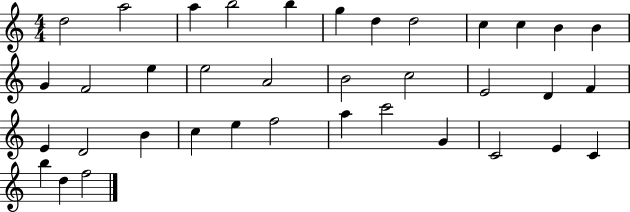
D5/h A5/h A5/q B5/h B5/q G5/q D5/q D5/h C5/q C5/q B4/q B4/q G4/q F4/h E5/q E5/h A4/h B4/h C5/h E4/h D4/q F4/q E4/q D4/h B4/q C5/q E5/q F5/h A5/q C6/h G4/q C4/h E4/q C4/q B5/q D5/q F5/h